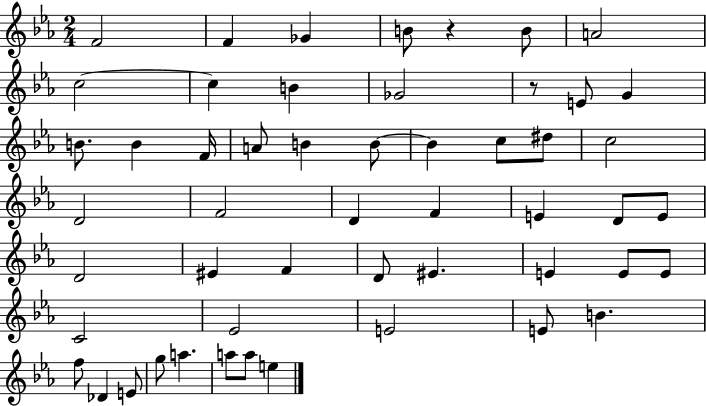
F4/h F4/q Gb4/q B4/e R/q B4/e A4/h C5/h C5/q B4/q Gb4/h R/e E4/e G4/q B4/e. B4/q F4/s A4/e B4/q B4/e B4/q C5/e D#5/e C5/h D4/h F4/h D4/q F4/q E4/q D4/e E4/e D4/h E#4/q F4/q D4/e E#4/q. E4/q E4/e E4/e C4/h Eb4/h E4/h E4/e B4/q. F5/e Db4/q E4/e G5/e A5/q. A5/e A5/e E5/q